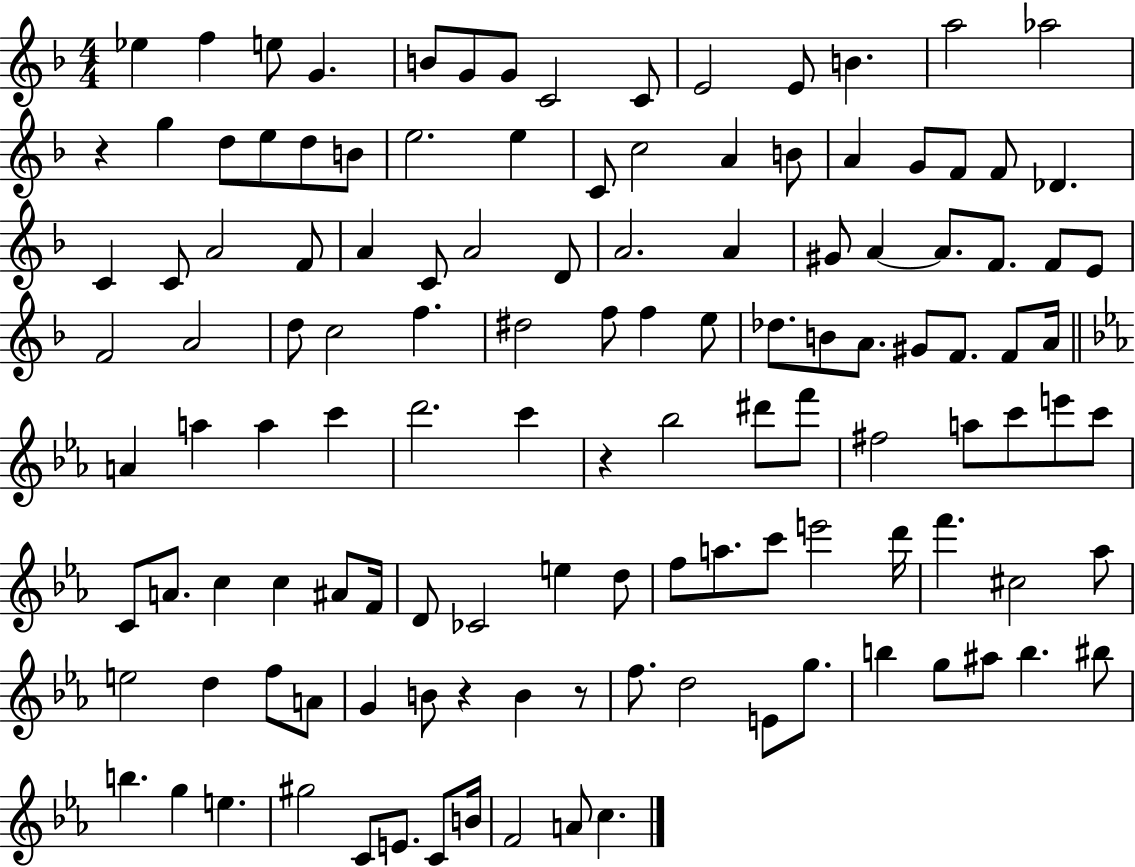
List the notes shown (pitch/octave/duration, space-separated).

Eb5/q F5/q E5/e G4/q. B4/e G4/e G4/e C4/h C4/e E4/h E4/e B4/q. A5/h Ab5/h R/q G5/q D5/e E5/e D5/e B4/e E5/h. E5/q C4/e C5/h A4/q B4/e A4/q G4/e F4/e F4/e Db4/q. C4/q C4/e A4/h F4/e A4/q C4/e A4/h D4/e A4/h. A4/q G#4/e A4/q A4/e. F4/e. F4/e E4/e F4/h A4/h D5/e C5/h F5/q. D#5/h F5/e F5/q E5/e Db5/e. B4/e A4/e. G#4/e F4/e. F4/e A4/s A4/q A5/q A5/q C6/q D6/h. C6/q R/q Bb5/h D#6/e F6/e F#5/h A5/e C6/e E6/e C6/e C4/e A4/e. C5/q C5/q A#4/e F4/s D4/e Cb4/h E5/q D5/e F5/e A5/e. C6/e E6/h D6/s F6/q. C#5/h Ab5/e E5/h D5/q F5/e A4/e G4/q B4/e R/q B4/q R/e F5/e. D5/h E4/e G5/e. B5/q G5/e A#5/e B5/q. B#5/e B5/q. G5/q E5/q. G#5/h C4/e E4/e. C4/e B4/s F4/h A4/e C5/q.